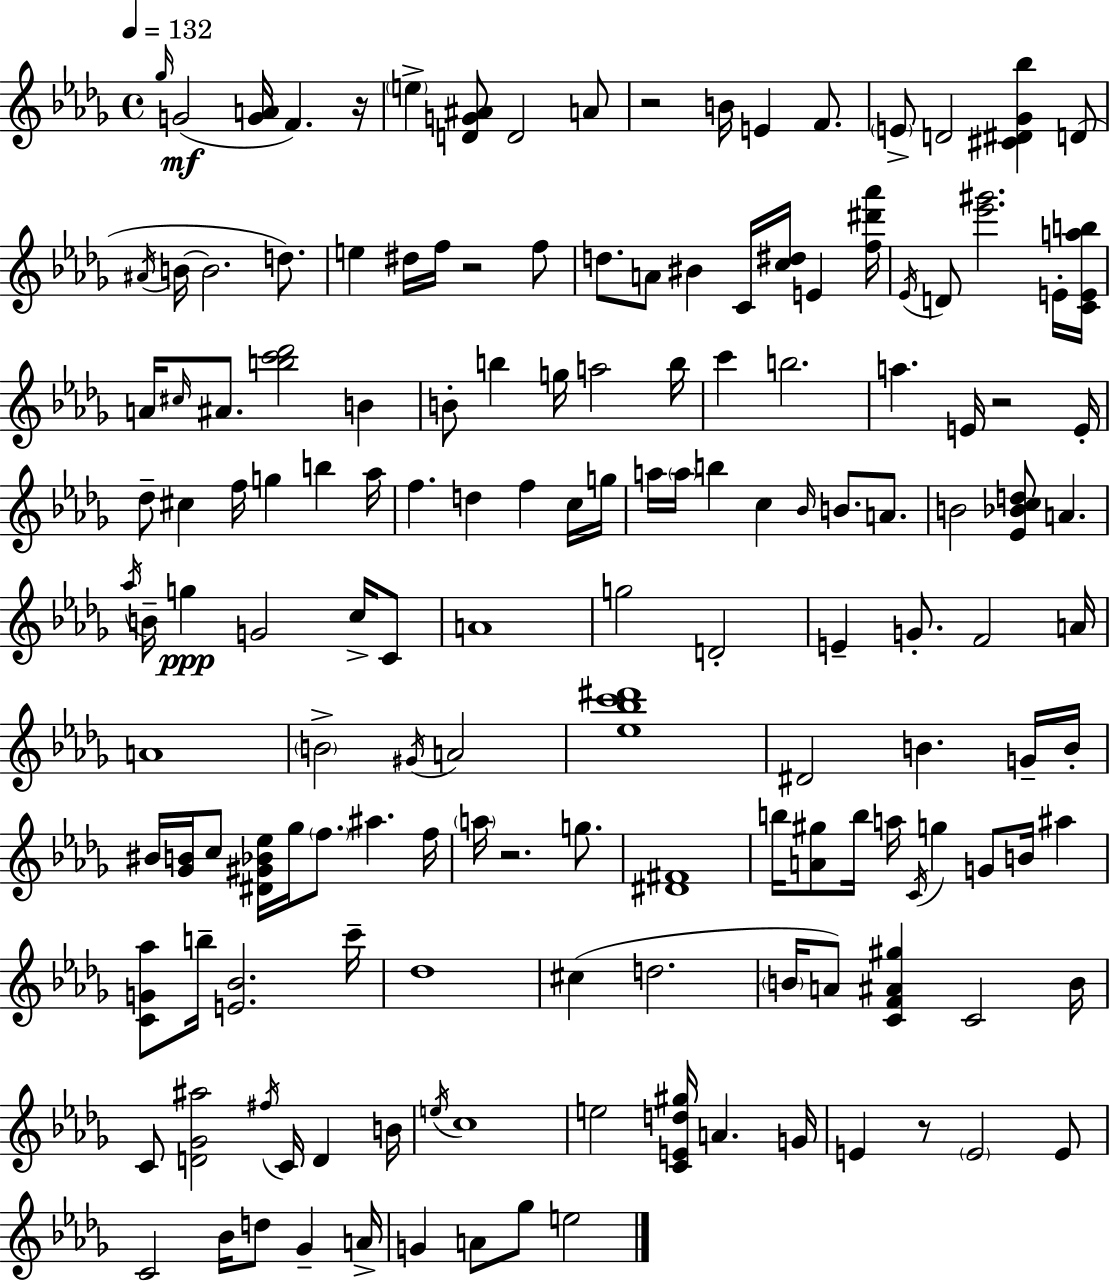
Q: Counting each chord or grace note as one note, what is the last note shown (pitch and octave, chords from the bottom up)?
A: E5